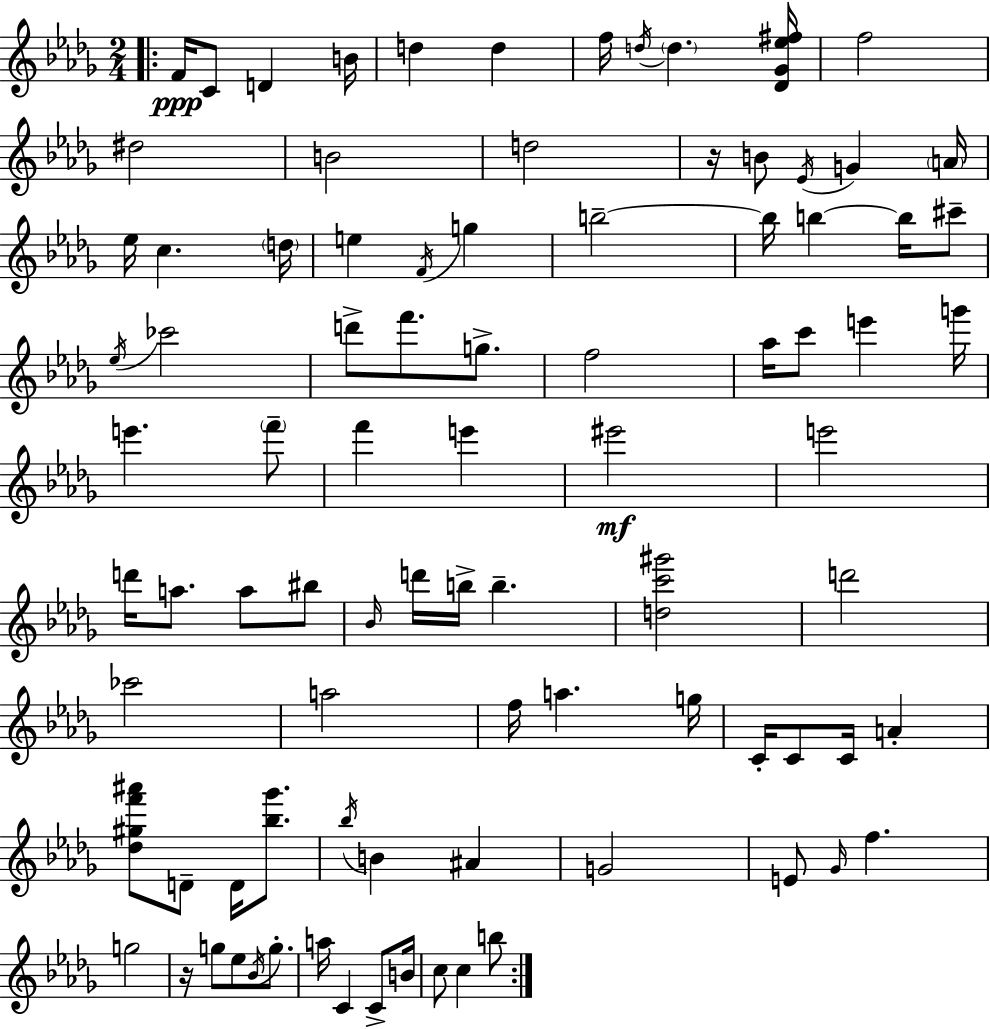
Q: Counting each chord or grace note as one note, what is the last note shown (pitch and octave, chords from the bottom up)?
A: B5